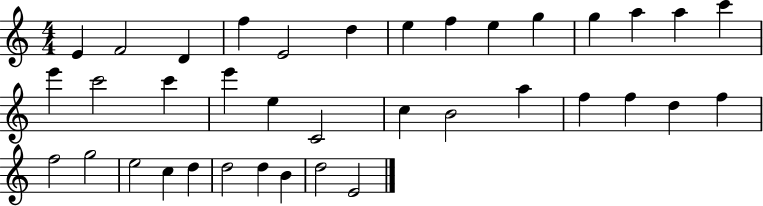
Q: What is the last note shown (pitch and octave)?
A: E4